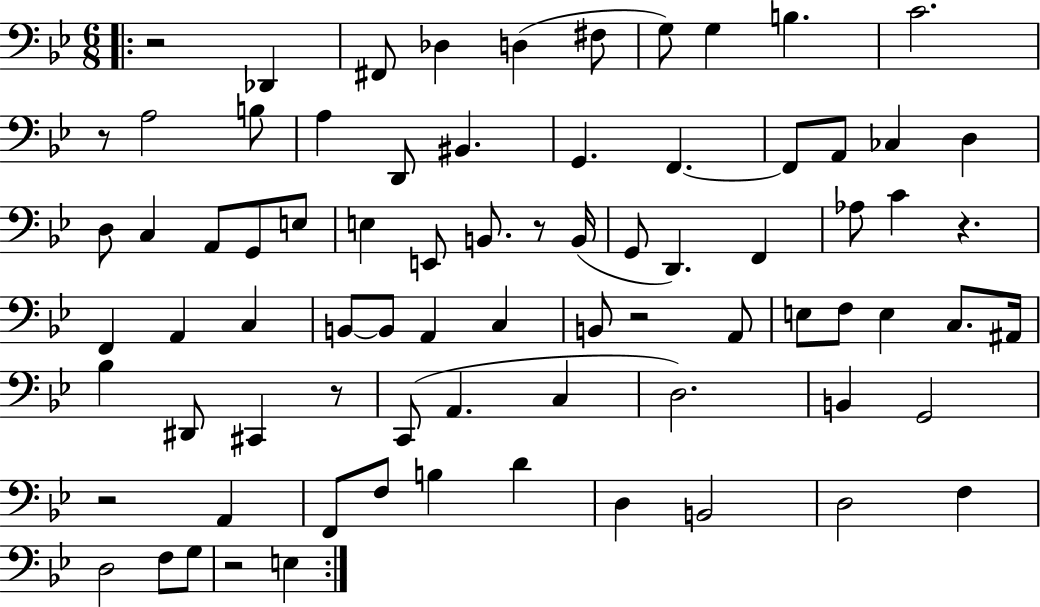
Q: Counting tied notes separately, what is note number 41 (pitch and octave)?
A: C3